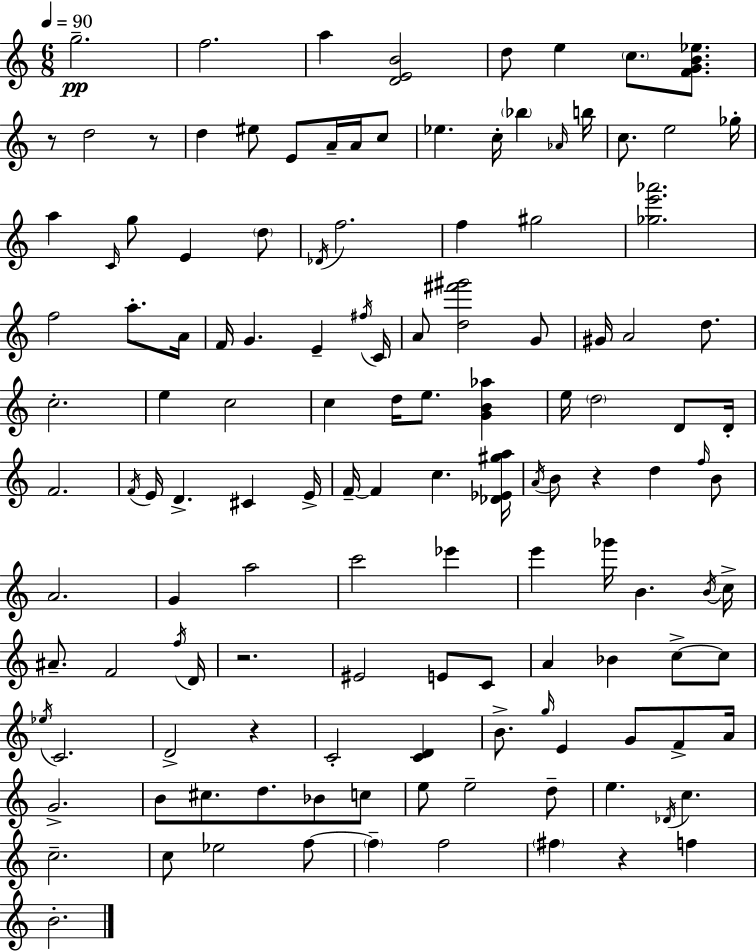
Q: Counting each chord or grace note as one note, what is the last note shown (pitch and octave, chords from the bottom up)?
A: B4